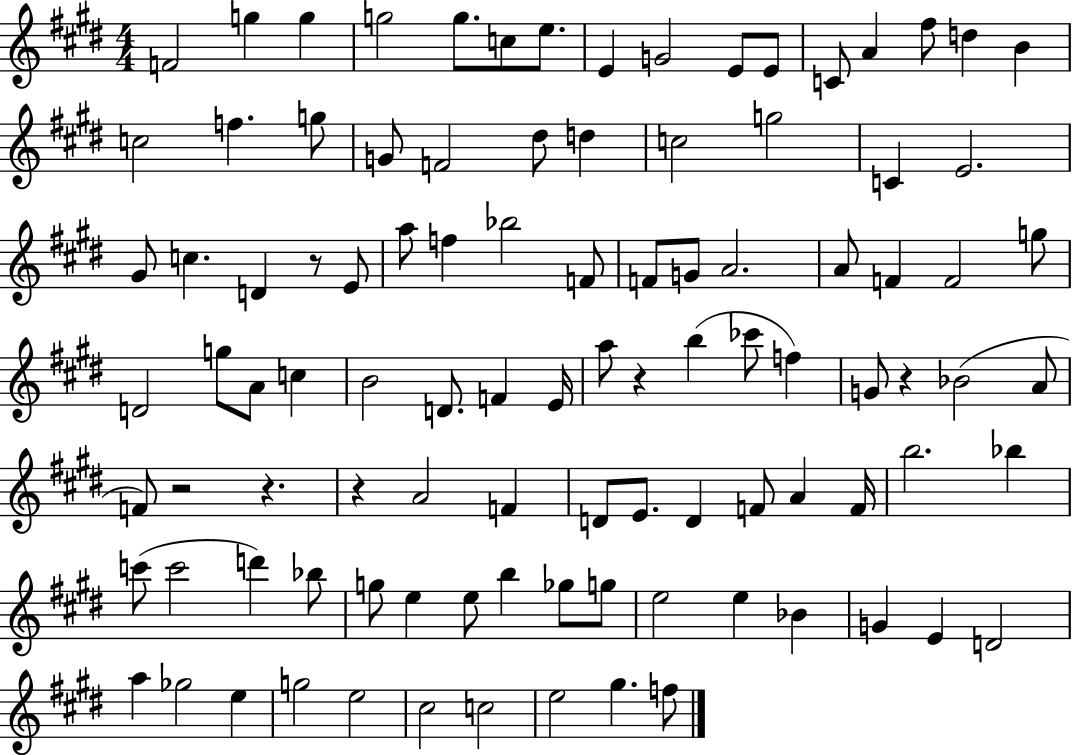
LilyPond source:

{
  \clef treble
  \numericTimeSignature
  \time 4/4
  \key e \major
  f'2 g''4 g''4 | g''2 g''8. c''8 e''8. | e'4 g'2 e'8 e'8 | c'8 a'4 fis''8 d''4 b'4 | \break c''2 f''4. g''8 | g'8 f'2 dis''8 d''4 | c''2 g''2 | c'4 e'2. | \break gis'8 c''4. d'4 r8 e'8 | a''8 f''4 bes''2 f'8 | f'8 g'8 a'2. | a'8 f'4 f'2 g''8 | \break d'2 g''8 a'8 c''4 | b'2 d'8. f'4 e'16 | a''8 r4 b''4( ces'''8 f''4) | g'8 r4 bes'2( a'8 | \break f'8) r2 r4. | r4 a'2 f'4 | d'8 e'8. d'4 f'8 a'4 f'16 | b''2. bes''4 | \break c'''8( c'''2 d'''4) bes''8 | g''8 e''4 e''8 b''4 ges''8 g''8 | e''2 e''4 bes'4 | g'4 e'4 d'2 | \break a''4 ges''2 e''4 | g''2 e''2 | cis''2 c''2 | e''2 gis''4. f''8 | \break \bar "|."
}